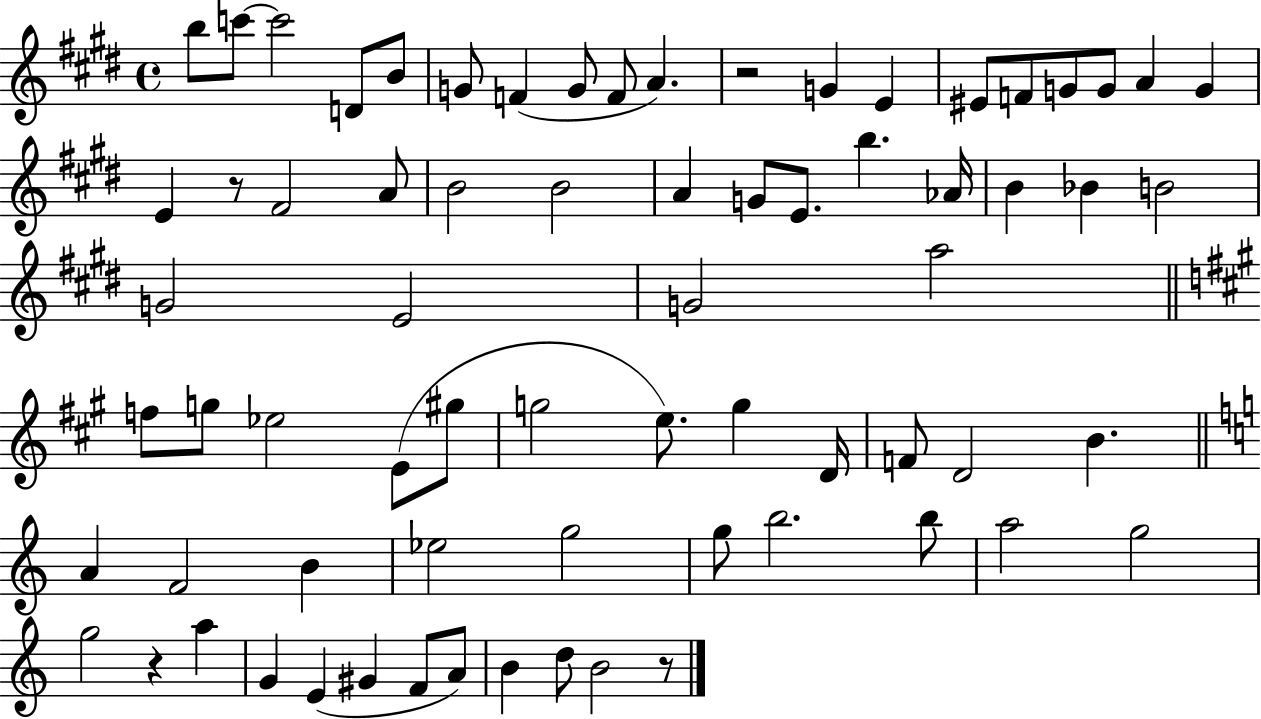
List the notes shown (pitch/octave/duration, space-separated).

B5/e C6/e C6/h D4/e B4/e G4/e F4/q G4/e F4/e A4/q. R/h G4/q E4/q E#4/e F4/e G4/e G4/e A4/q G4/q E4/q R/e F#4/h A4/e B4/h B4/h A4/q G4/e E4/e. B5/q. Ab4/s B4/q Bb4/q B4/h G4/h E4/h G4/h A5/h F5/e G5/e Eb5/h E4/e G#5/e G5/h E5/e. G5/q D4/s F4/e D4/h B4/q. A4/q F4/h B4/q Eb5/h G5/h G5/e B5/h. B5/e A5/h G5/h G5/h R/q A5/q G4/q E4/q G#4/q F4/e A4/e B4/q D5/e B4/h R/e